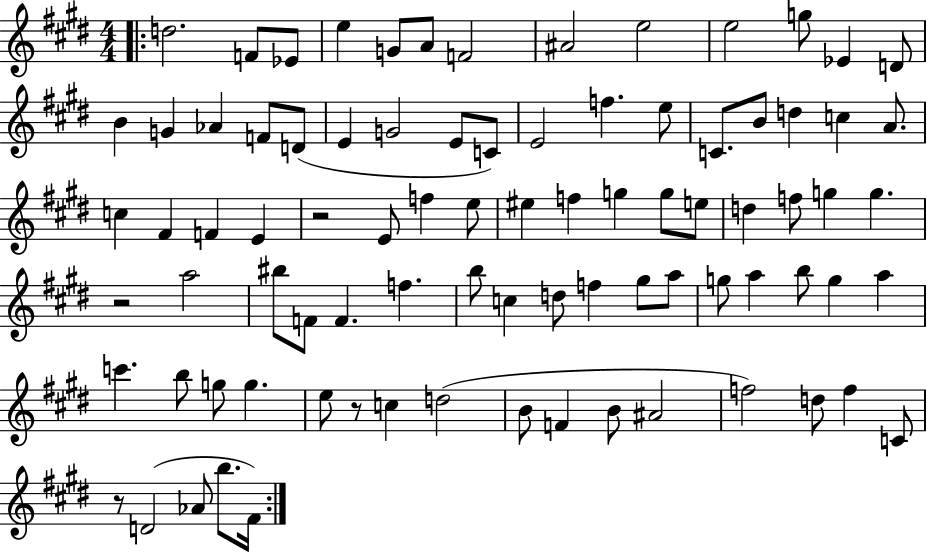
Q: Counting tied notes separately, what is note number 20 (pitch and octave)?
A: G4